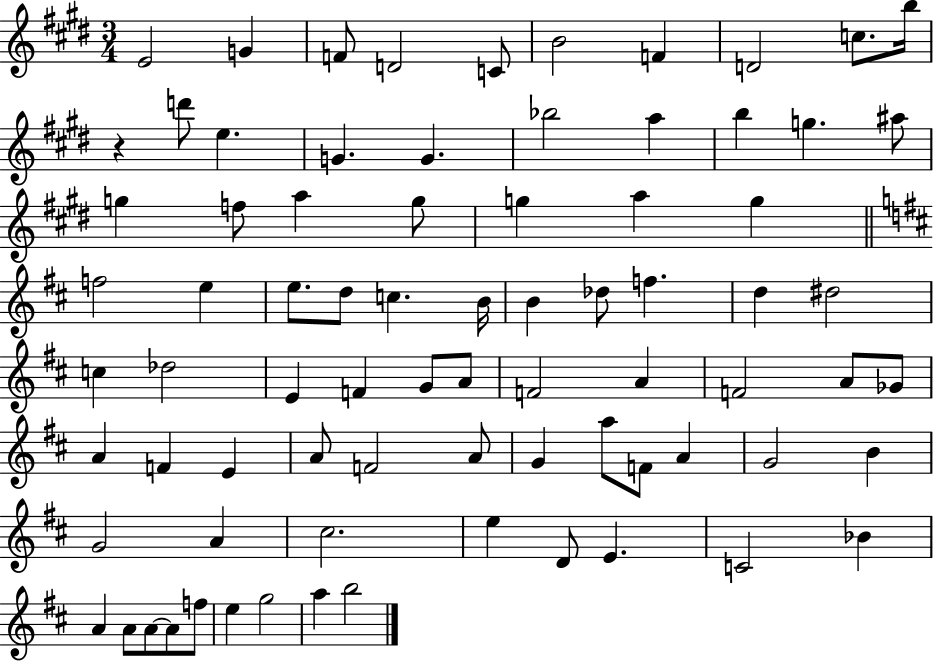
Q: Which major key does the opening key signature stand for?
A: E major